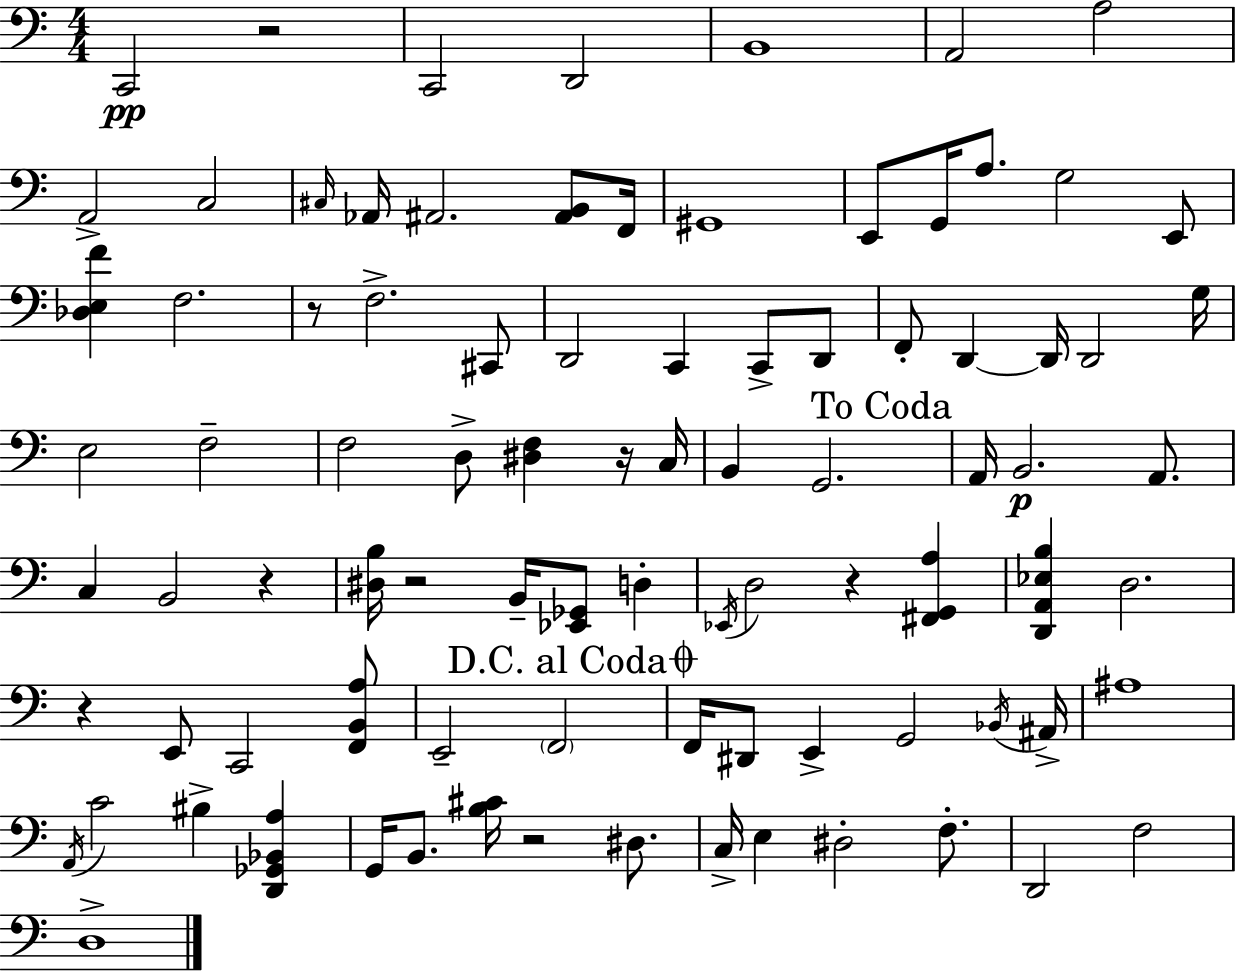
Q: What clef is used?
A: bass